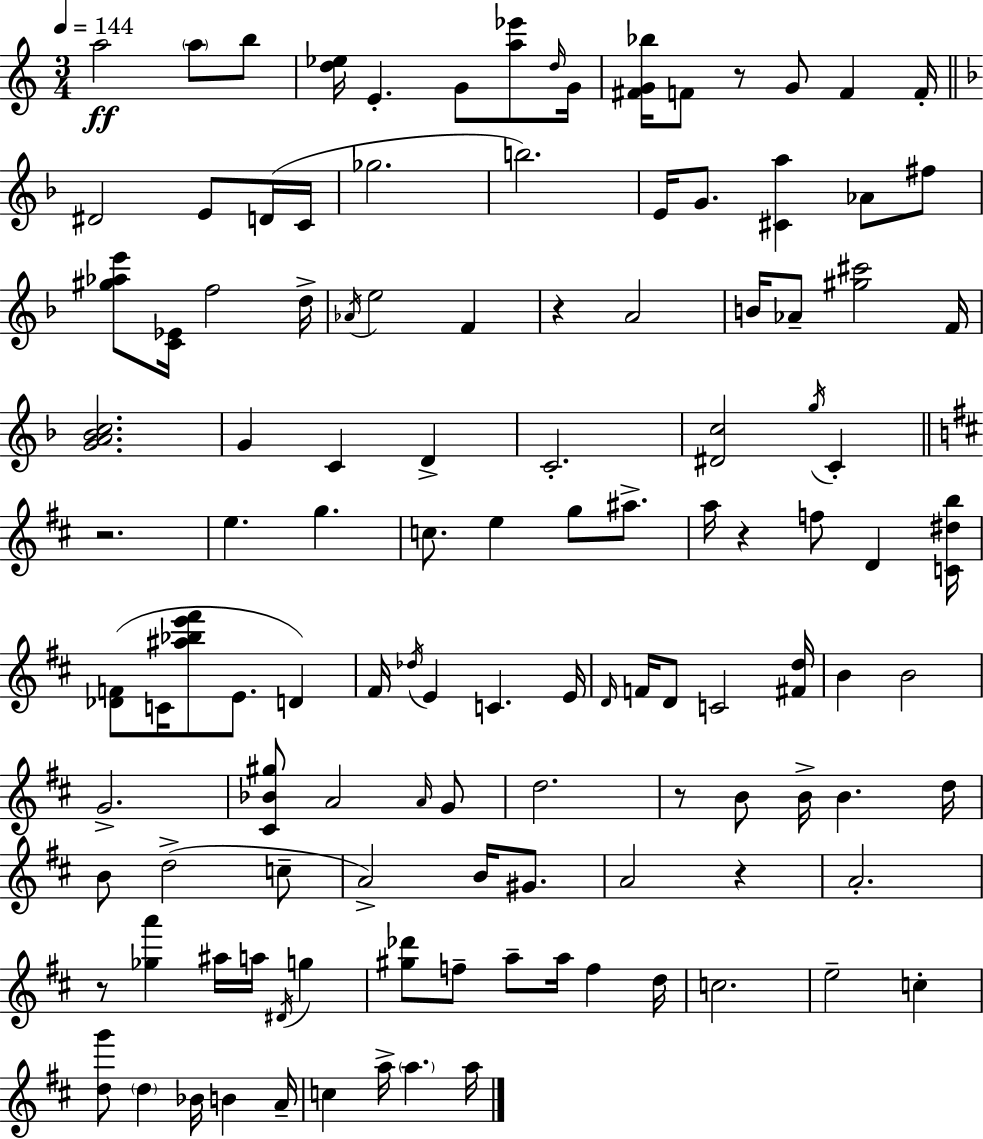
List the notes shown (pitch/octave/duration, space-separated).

A5/h A5/e B5/e [D5,Eb5]/s E4/q. G4/e [A5,Eb6]/e {D5/s} G4/s [F#4,G4,Bb5]/s F4/e R/e G4/e F4/q F4/s D#4/h E4/e D4/s C4/s Gb5/h. B5/h. E4/s G4/e. [C#4,A5]/q Ab4/e F#5/e [G#5,Ab5,E6]/e [C4,Eb4]/s F5/h D5/s {Ab4/s} E5/h F4/q R/q A4/h B4/s Ab4/e [G#5,C#6]/h F4/s [G4,A4,Bb4,C5]/h. G4/q C4/q D4/q C4/h. [D#4,C5]/h {G5/s} C4/q R/h. E5/q. G5/q. C5/e. E5/q G5/e A#5/e. A5/s R/q F5/e D4/q [C4,D#5,B5]/s [Db4,F4]/e C4/s [A#5,Bb5,E6,F#6]/e E4/e. D4/q F#4/s {Db5/s} E4/q C4/q. E4/s {D4/s} F4/s D4/e C4/h [F#4,D5]/s B4/q B4/h G4/h. [C#4,Bb4,G#5]/e A4/h {A4/s} G4/e D5/h. R/e B4/e B4/s B4/q. D5/s B4/e D5/h C5/e A4/h B4/s G#4/e. A4/h R/q A4/h. R/e [Gb5,A6]/q A#5/s A5/s {D#4/s} G5/q [G#5,Db6]/e F5/e A5/e A5/s F5/q D5/s C5/h. E5/h C5/q [D5,G6]/e D5/q Bb4/s B4/q A4/s C5/q A5/s A5/q. A5/s